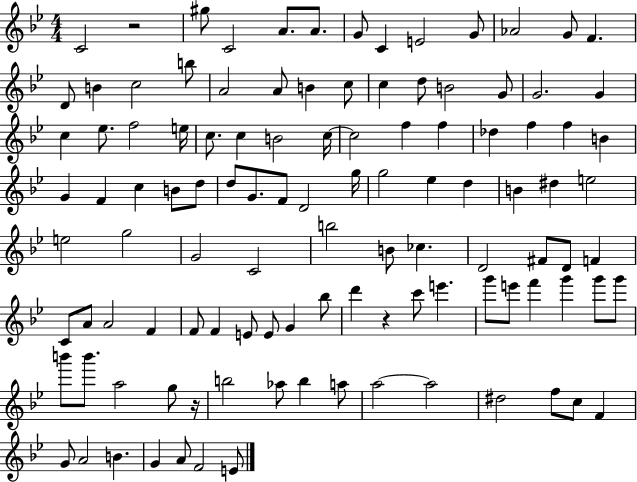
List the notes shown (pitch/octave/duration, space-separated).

C4/h R/h G#5/e C4/h A4/e. A4/e. G4/e C4/q E4/h G4/e Ab4/h G4/e F4/q. D4/e B4/q C5/h B5/e A4/h A4/e B4/q C5/e C5/q D5/e B4/h G4/e G4/h. G4/q C5/q Eb5/e. F5/h E5/s C5/e. C5/q B4/h C5/s C5/h F5/q F5/q Db5/q F5/q F5/q B4/q G4/q F4/q C5/q B4/e D5/e D5/e G4/e. F4/e D4/h G5/s G5/h Eb5/q D5/q B4/q D#5/q E5/h E5/h G5/h G4/h C4/h B5/h B4/e Cb5/q. D4/h F#4/e D4/e F4/q C4/e A4/e A4/h F4/q F4/e F4/q E4/e E4/e G4/q Bb5/e D6/q R/q C6/e E6/q. G6/e E6/e F6/q G6/q G6/e G6/e B6/e B6/e. A5/h G5/e R/s B5/h Ab5/e B5/q A5/e A5/h A5/h D#5/h F5/e C5/e F4/q G4/e A4/h B4/q. G4/q A4/e F4/h E4/e